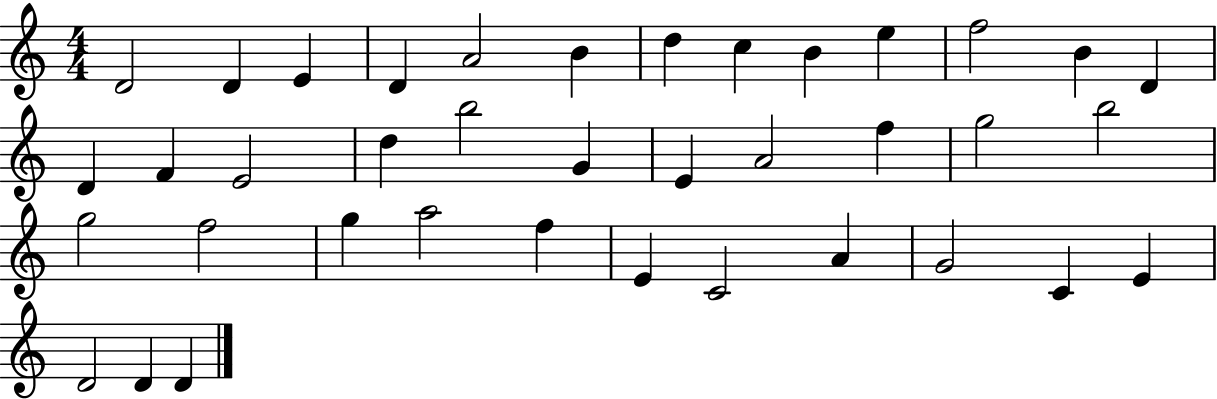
D4/h D4/q E4/q D4/q A4/h B4/q D5/q C5/q B4/q E5/q F5/h B4/q D4/q D4/q F4/q E4/h D5/q B5/h G4/q E4/q A4/h F5/q G5/h B5/h G5/h F5/h G5/q A5/h F5/q E4/q C4/h A4/q G4/h C4/q E4/q D4/h D4/q D4/q